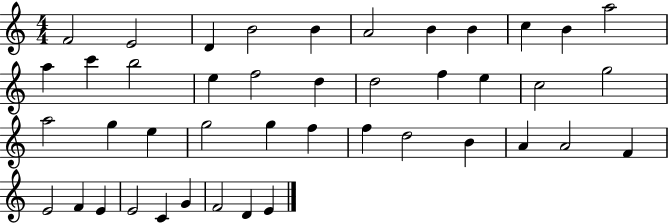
F4/h E4/h D4/q B4/h B4/q A4/h B4/q B4/q C5/q B4/q A5/h A5/q C6/q B5/h E5/q F5/h D5/q D5/h F5/q E5/q C5/h G5/h A5/h G5/q E5/q G5/h G5/q F5/q F5/q D5/h B4/q A4/q A4/h F4/q E4/h F4/q E4/q E4/h C4/q G4/q F4/h D4/q E4/q